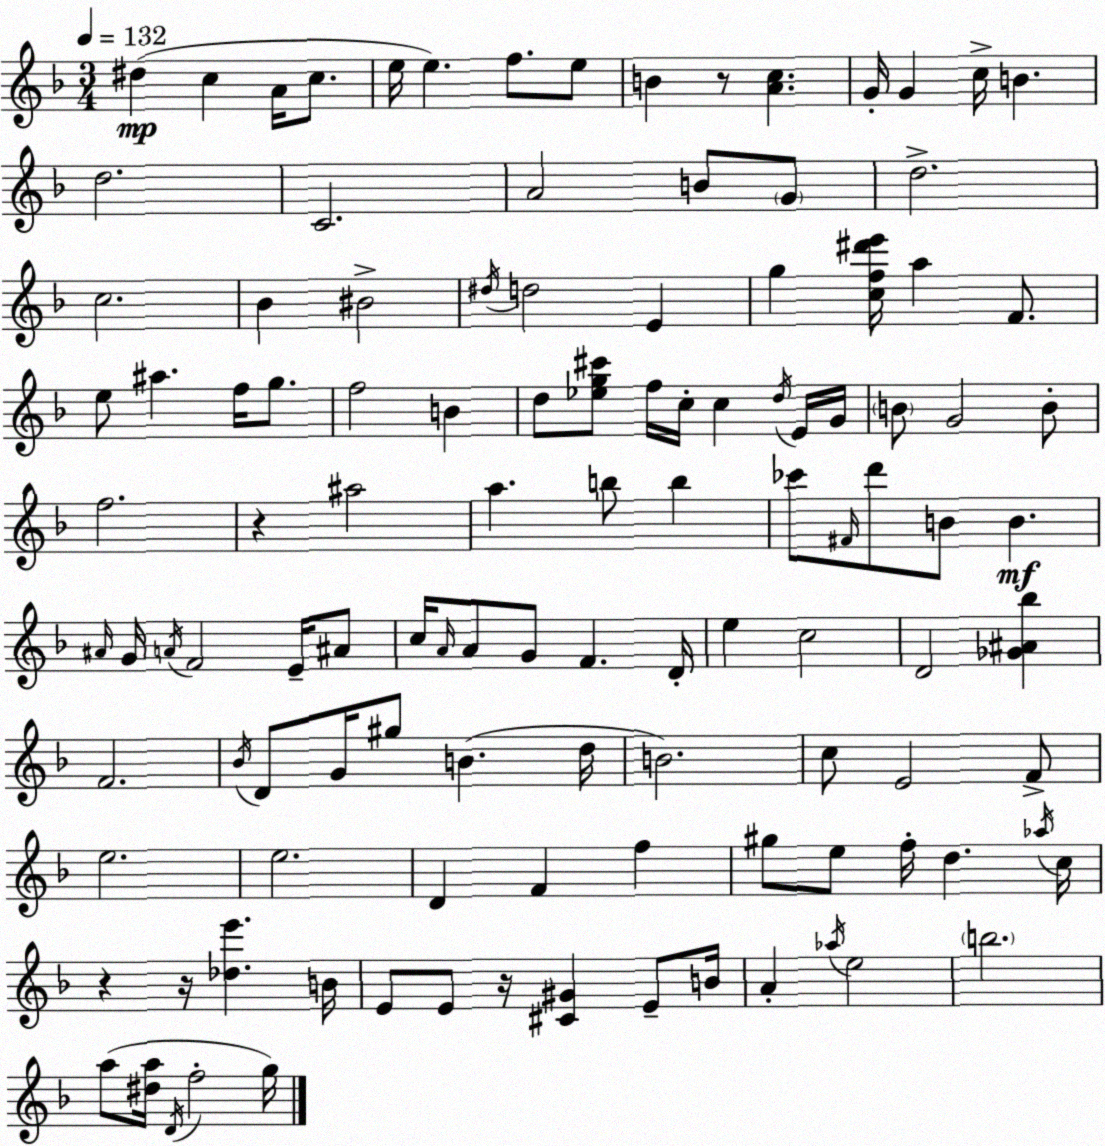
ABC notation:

X:1
T:
M:3/4
L:1/8
Q:1/4=132
K:Dm
(!mp!^d2 c2 A/2 c3/2 | e/2 e3) f3/2 e | =B2 z [Ac]3 | .G/2 G2 !accent!c/2 =B3 |
d6 | C6 | A4 =B G | !accent!d6 |
c6 | B2 !accent!^B4 | {/^d/2} =d4 E2 | g2 [cf^d'e']/2 a2 F3/2 |
e ^a3 f/2 g3/2 | f4 =B2 | d [_eg^c'] f/2 .=c/2 =c2 {/d/2} =E/2 G/2 | =B G4 .=B |
f6 | z2 ^a4 | a3 =b =b2 | _c' {^F/2} d' =B !mf!=B3 |
{^A/2} G/2 {/=A/2} F4 !tenuto!E/2 ^A | c/2 {A/2} A G F3 .D/2 | e2 c4 | D4 [_G^Ab]2 |
F6 | {/B/2} D G/2 ^g (=B3 d/2 | =B6) | c E4 !accent!F |
e6 | e6 | D2 F2 f2 | ^g e .f/2 d3 {/_a/2} c/2 |
z2 z/2 [_de']3 =B/2 | E E z/2 [^C^G]2 !tenuto!E =B/2 | .A2 {/_a/2} e4 | =b6 |
(a [^da]/2 {/=D/2} .f4 g/2) |]